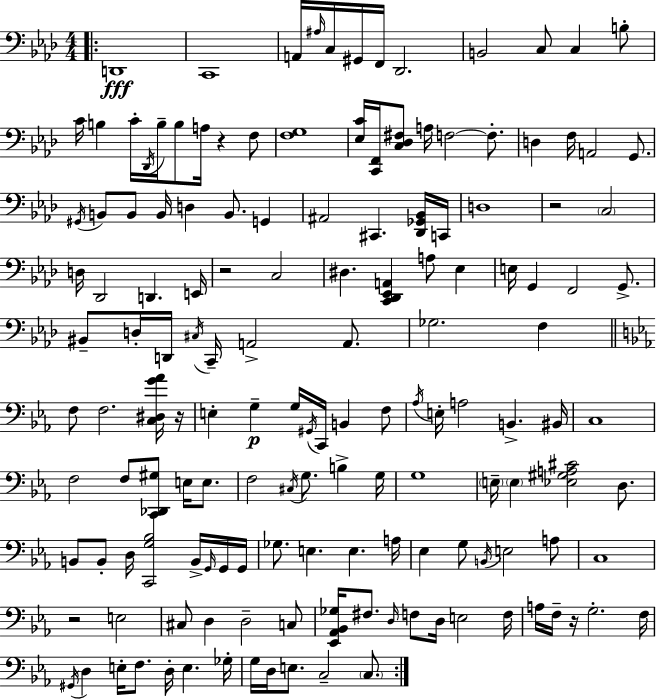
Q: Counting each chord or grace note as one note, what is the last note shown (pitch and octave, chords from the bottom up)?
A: C3